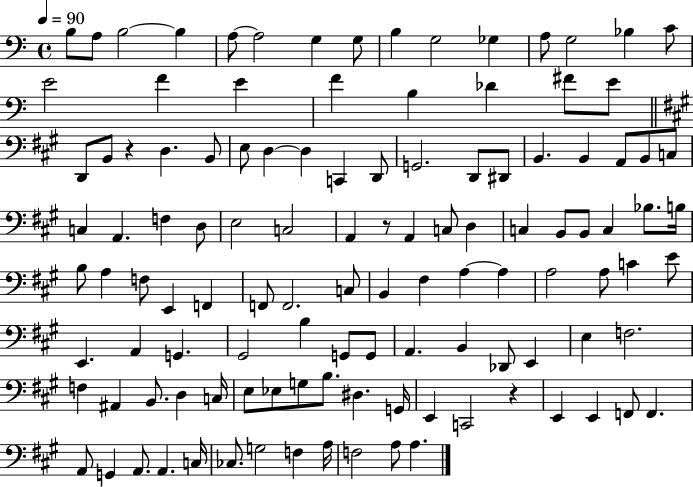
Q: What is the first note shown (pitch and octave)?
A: B3